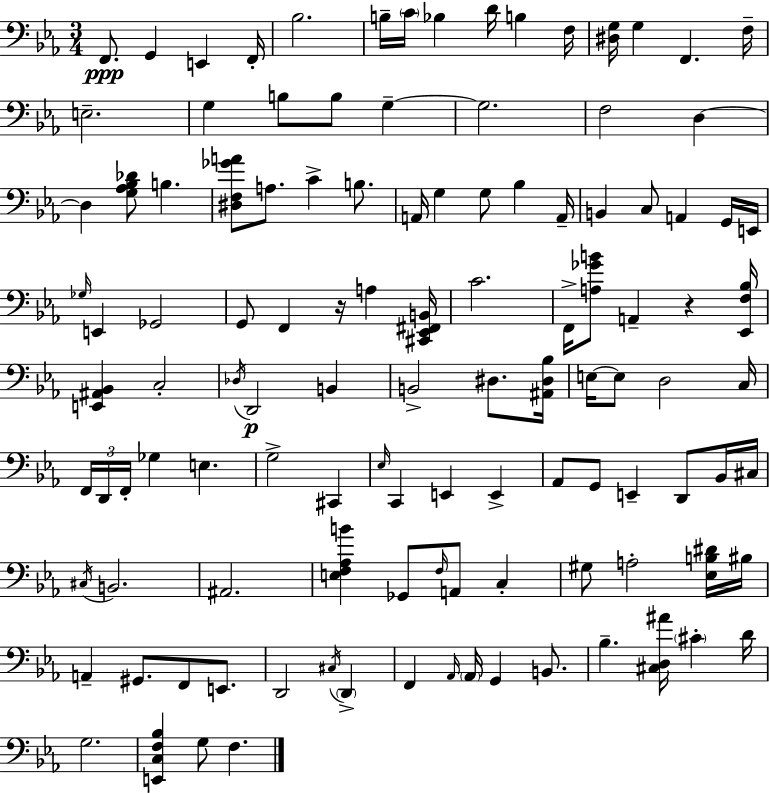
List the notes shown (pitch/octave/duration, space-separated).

F2/e. G2/q E2/q F2/s Bb3/h. B3/s C4/s Bb3/q D4/s B3/q F3/s [D#3,G3]/s G3/q F2/q. F3/s E3/h. G3/q B3/e B3/e G3/q G3/h. F3/h D3/q D3/q [G3,Ab3,Bb3,Db4]/e B3/q. [D#3,F3,Gb4,A4]/e A3/e. C4/q B3/e. A2/s G3/q G3/e Bb3/q A2/s B2/q C3/e A2/q G2/s E2/s {Gb3/s} E2/q Gb2/h G2/e F2/q R/s A3/q [C#2,Eb2,F#2,B2]/s C4/h. F2/s [A3,Gb4,B4]/e A2/q R/q [Eb2,F3,Bb3]/s [E2,A#2,Bb2]/q C3/h {Db3/s} D2/h B2/q B2/h D#3/e. [A#2,D#3,Bb3]/s E3/s E3/e D3/h C3/s 3(F2/s D2/s F2/s) Gb3/q E3/q. G3/h C#2/q {Eb3/s} C2/q E2/q E2/q Ab2/e G2/e E2/q D2/e Bb2/s C#3/s {C#3/s} B2/h. A#2/h. [E3,F3,Ab3,B4]/q Gb2/e {F3/s} A2/e C3/q G#3/e A3/h [Eb3,B3,D#4]/s B#3/s A2/q G#2/e. F2/e E2/e. D2/h {C#3/s} D2/q F2/q {Ab2/s} Ab2/s G2/q B2/e. Bb3/q. [C#3,D3,A#4]/s C#4/q D4/s G3/h. [E2,C3,F3,Bb3]/q G3/e F3/q.